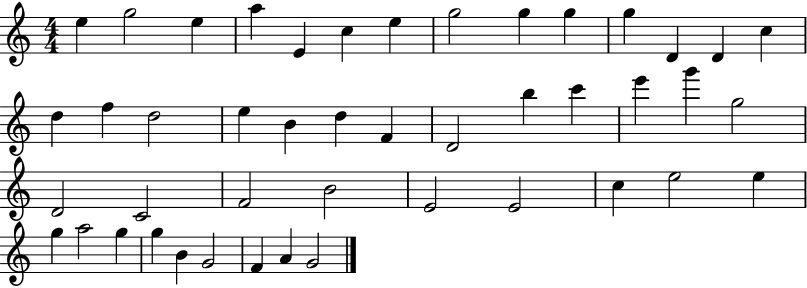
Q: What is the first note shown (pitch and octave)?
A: E5